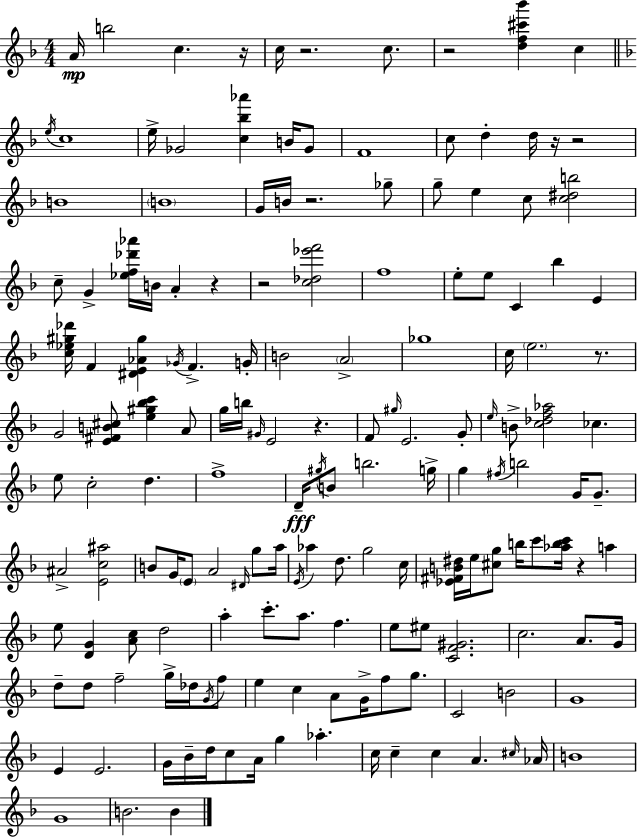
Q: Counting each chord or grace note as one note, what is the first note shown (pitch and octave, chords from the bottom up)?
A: A4